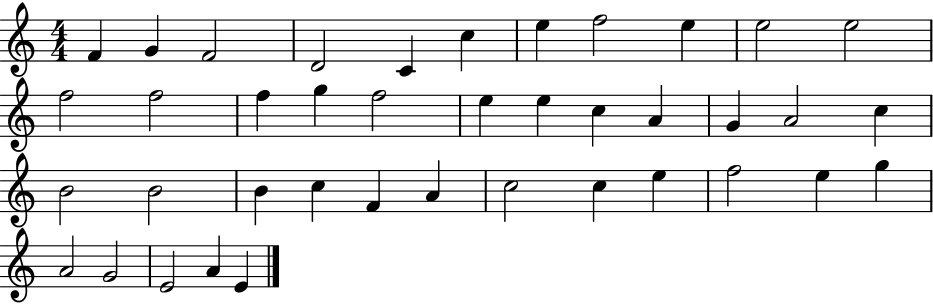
{
  \clef treble
  \numericTimeSignature
  \time 4/4
  \key c \major
  f'4 g'4 f'2 | d'2 c'4 c''4 | e''4 f''2 e''4 | e''2 e''2 | \break f''2 f''2 | f''4 g''4 f''2 | e''4 e''4 c''4 a'4 | g'4 a'2 c''4 | \break b'2 b'2 | b'4 c''4 f'4 a'4 | c''2 c''4 e''4 | f''2 e''4 g''4 | \break a'2 g'2 | e'2 a'4 e'4 | \bar "|."
}